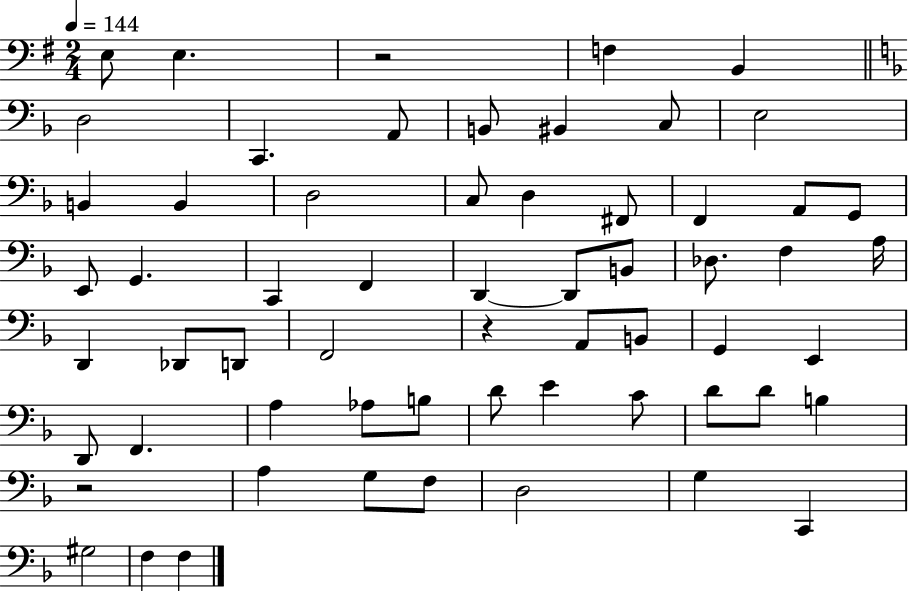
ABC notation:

X:1
T:
M:2/4
L:1/8
Q:1/4=144
K:G clef=bass
E, E,3 | z4 | =F,2 B,,2 ||
K:Dm clef=bass
D,4 | C,,3 A,, | =B,, ^B,,2 C, | E,4 |
=B,,2 =B,,2 | D,4 | C, D,2 ^F,, | F,,2 A,, G,, |
E,, G,,3 | C,,2 F,,2 | D,,2- D,, =B,, | _D,3/2 F,2 A,/2 |
D,,2 _D,, =D,, | F,,4 | z2 A,, =B,, | G,,2 E,,2 |
D,, F,,3 | A,2 _A, =B, | D E2 C | D D =B,2 |
z4 | A,2 G, F, | D,4 | G,2 C,,2 |
^G,4 | F,2 F,2 |]